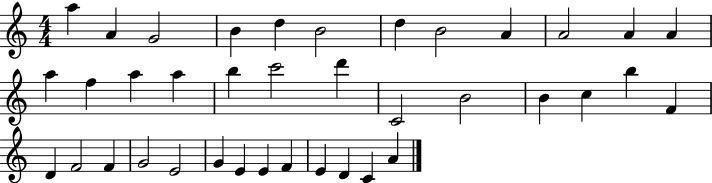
X:1
T:
M:4/4
L:1/8
K:C
a2 A2 G4 | B2 d2 B4 | d2 B4 A2 | A4 A2 A2 |
a2 f2 a2 a2 | b2 c'4 d'2 | C4 B4 | B2 c2 b2 F2 |
D2 F4 F2 | G4 E4 | G2 E2 E2 F2 | E2 D2 C2 A2 |]